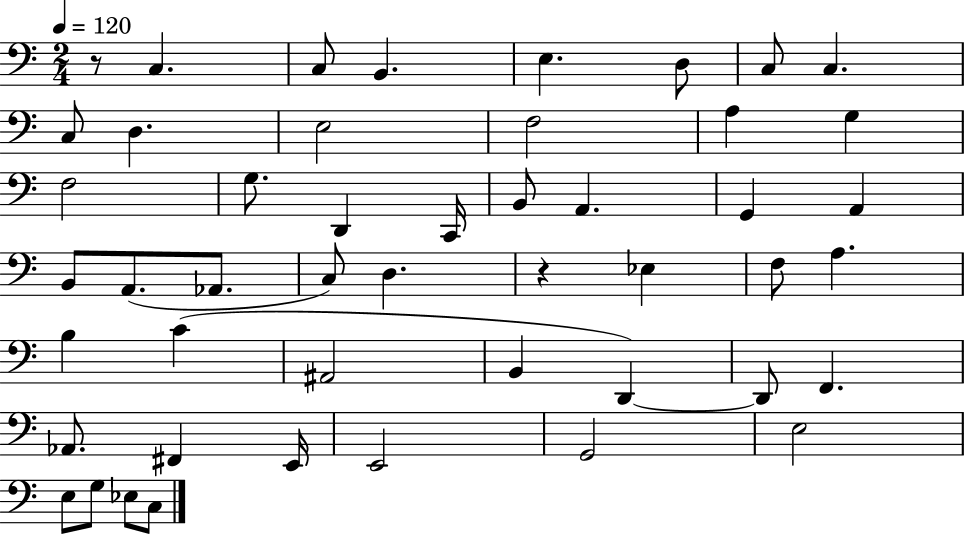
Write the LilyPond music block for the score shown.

{
  \clef bass
  \numericTimeSignature
  \time 2/4
  \key c \major
  \tempo 4 = 120
  r8 c4. | c8 b,4. | e4. d8 | c8 c4. | \break c8 d4. | e2 | f2 | a4 g4 | \break f2 | g8. d,4 c,16 | b,8 a,4. | g,4 a,4 | \break b,8 a,8.( aes,8. | c8) d4. | r4 ees4 | f8 a4. | \break b4 c'4( | ais,2 | b,4 d,4~) | d,8 f,4. | \break aes,8. fis,4 e,16 | e,2 | g,2 | e2 | \break e8 g8 ees8 c8 | \bar "|."
}